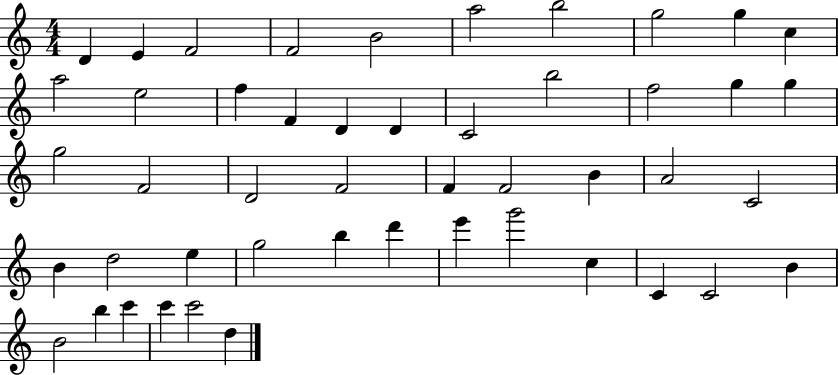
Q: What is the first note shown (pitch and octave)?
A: D4